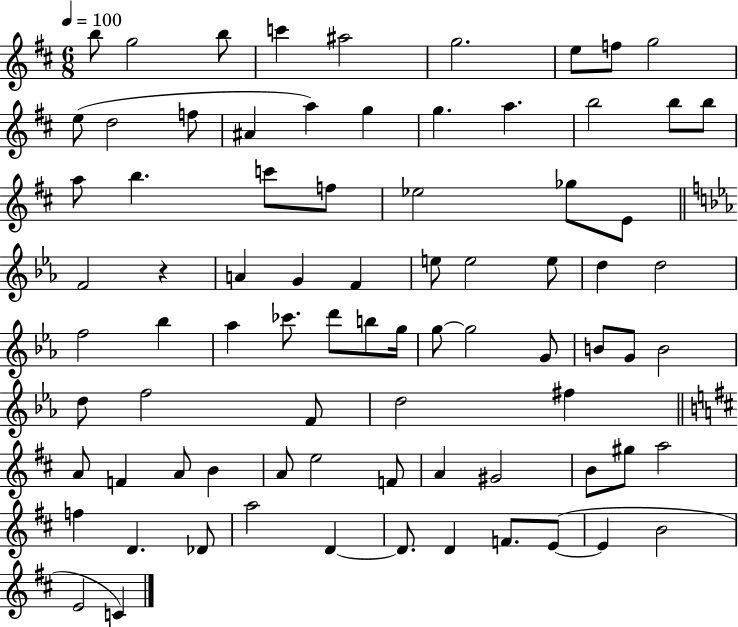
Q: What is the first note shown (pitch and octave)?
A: B5